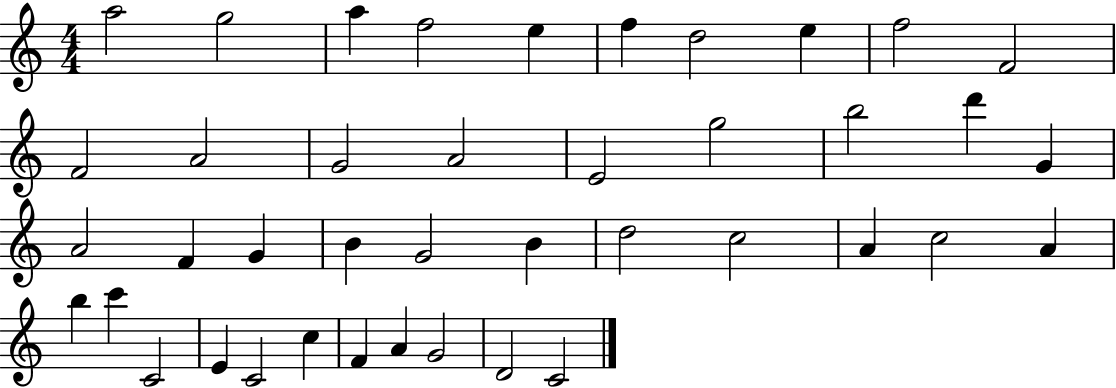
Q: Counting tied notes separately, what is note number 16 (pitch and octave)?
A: G5